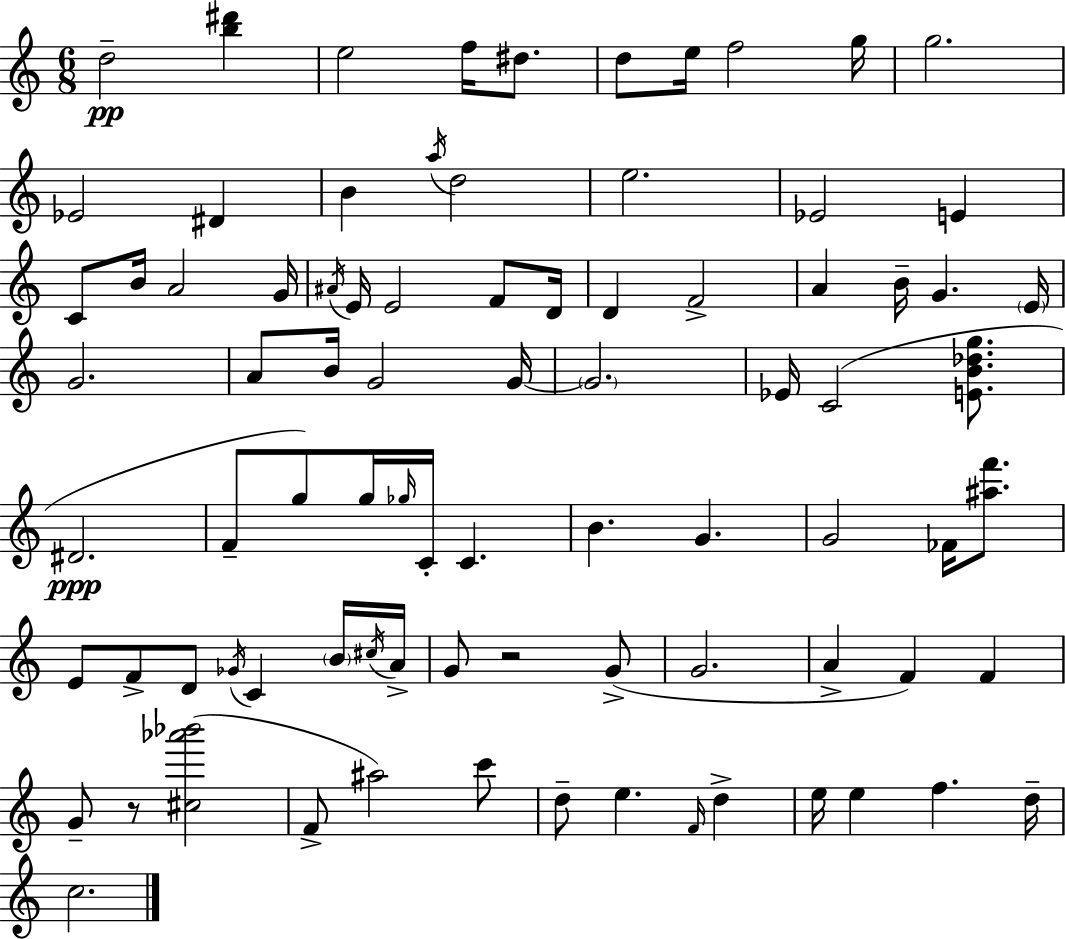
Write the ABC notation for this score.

X:1
T:
M:6/8
L:1/8
K:C
!pp!!tenuto!d4 [b^d']2 | e4 f/2 ^d3/2 | d e/2 f4 g/2 | g6 |
_E4 ^D2 | B2 {/a/2} d4 | e6 | _E4 =E2 |
C B/2 A4 G/2 | {/^A/2} E/2 E4 F D/2 | D2 !accent!F4 | A2 !tenuto!B/2 G3 E/2 |
G6 | A B/2 G4 G/2- | G6 | _E/2 (C4 [=EB_dg]3/2 |
!ppp!^D6 | !tenuto!F g) g/2 {_g/2} .C/2 C3 | B3 G3 | G4 _F/2 [^a=f']3/2 |
E !accent!F D {/_G/2} C2 B/2 {/^c/2} !accent!A/2 | G z4 (!accent!G | G6 | !accent!A2 F2) F2 |
!tenuto!G z ([^c_a'_b']4 | !accent!F ^a4) c' | !tenuto!d e3 {F/2} !accent!d2 | e/2 e2 f3 !tenuto!d/2 |
c6 |]